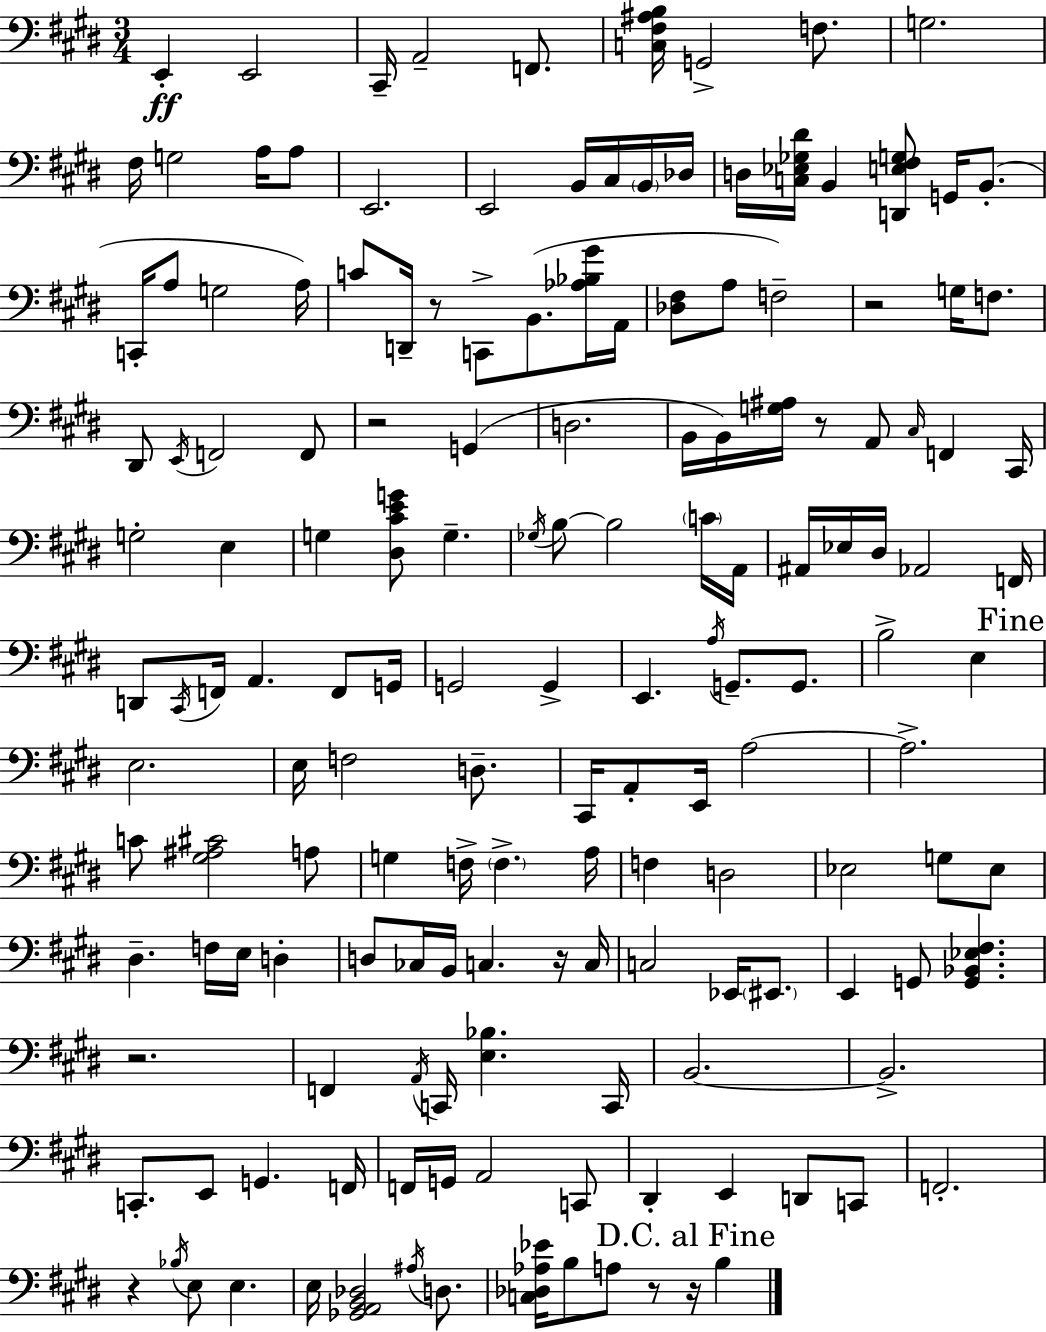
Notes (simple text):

E2/q E2/h C#2/s A2/h F2/e. [C3,F#3,A#3,B3]/s G2/h F3/e. G3/h. F#3/s G3/h A3/s A3/e E2/h. E2/h B2/s C#3/s B2/s Db3/s D3/s [C3,Eb3,Gb3,D#4]/s B2/q [D2,E3,F#3,G3]/e G2/s B2/e. C2/s A3/e G3/h A3/s C4/e D2/s R/e C2/e B2/e. [Ab3,Bb3,G#4]/s A2/s [Db3,F#3]/e A3/e F3/h R/h G3/s F3/e. D#2/e {E2/s} F2/h F2/e R/h G2/q D3/h. B2/s B2/s [G3,A#3]/s R/e A2/e {C#3/s} F2/q C#2/s G3/h E3/q G3/q [D#3,C#4,E4,G4]/e G3/q. {Gb3/s} B3/e B3/h C4/s A2/s A#2/s Eb3/s D#3/s Ab2/h F2/s D2/e {C#2/s} F2/s A2/q. F2/e G2/s G2/h G2/q E2/q. {A3/s} G2/e. G2/e. B3/h E3/q E3/h. E3/s F3/h D3/e. C#2/s A2/e E2/s A3/h A3/h. C4/e [G#3,A#3,C#4]/h A3/e G3/q F3/s F3/q. A3/s F3/q D3/h Eb3/h G3/e Eb3/e D#3/q. F3/s E3/s D3/q D3/e Cb3/s B2/s C3/q. R/s C3/s C3/h Eb2/s E#2/e. E2/q G2/e [G2,Bb2,Eb3,F#3]/q. R/h. F2/q {A2/s} C2/s [E3,Bb3]/q. C2/s B2/h. B2/h. C2/e. E2/e G2/q. F2/s F2/s G2/s A2/h C2/e D#2/q E2/q D2/e C2/e F2/h. R/q {Bb3/s} E3/e E3/q. E3/s [Gb2,A2,B2,Db3]/h {A#3/s} D3/e. [C3,Db3,Ab3,Eb4]/s B3/e A3/e R/e R/s B3/q